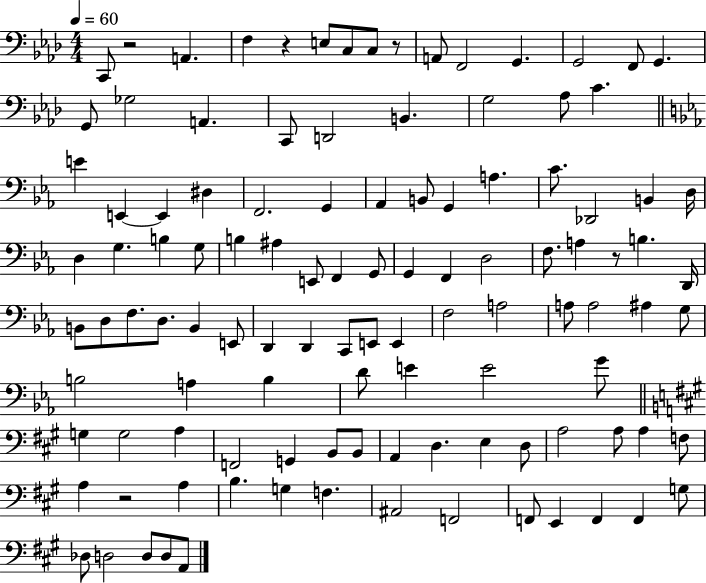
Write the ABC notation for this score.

X:1
T:
M:4/4
L:1/8
Q:1/4=60
K:Ab clef=bass
C,, z4 =A,,3 | F,2 z2 =E, C, C, z | =A,, F,,4 G,,3 | G,,4 F,, G,,3 |
G,, _G,4 =A,,3 | C,, =D,,4 =B,,3 | G,4 A, C3 ||
K:Eb clef=bass
=E2 =E,,2- =E,,2 ^D,2 | F,,6 G,,2 | A,,2 =B,, G,,2 =A,3 | C3/2 _D,,4 =B,,2 =D,/2 |
D,2 G,3 =B,2 G, | =B,2 ^A,2 =E,, F,,2 G,, | G,,2 F,,2 D,4 | F,3/2 =A,2 z =B,3 D,,/2 |
=B,, D, F,3/2 D,3/2 =B,,2 =E,, | D,,2 D,,2 C,, =E,, =E,,2 | F,4 =A,4 | =A, =A,4 ^A,2 G, |
=B,4 =A,2 =B,2 | D =E2 =E4 G ||
K:A clef=bass
=G,2 =G,4 A,2 | =F,,4 =G,,2 B,, B,, | A,,2 D,3 E,2 D, | A,4 A, A,2 =F, |
A,2 z4 A,2 | B,3 =G,2 =F,3 | ^A,,4 =F,,4 | =F,, E,,2 =F,,2 =F,,2 =G, |
_D, =D,4 =D, =D, A,, |]